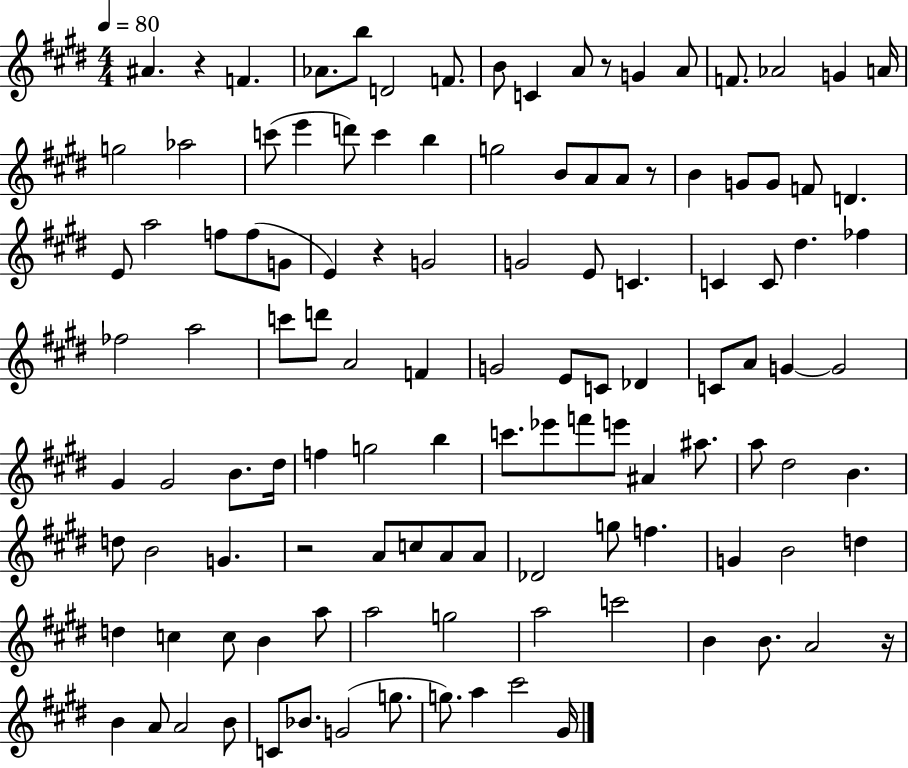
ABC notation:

X:1
T:
M:4/4
L:1/8
Q:1/4=80
K:E
^A3 z2 =F3 | _A3/2 b =D4 =F3/2 | B =C2 A z =G2 A | =F3/2 _A4 =G2 =A/2 |
=g4 _a4 | (=c' e'2 =d') =c'2 b2 | =g4 B A A z | B2 =G =G =F =D3 |
E a4 =f (=f =G | E2) z2 =G4 | =G4 E =C3 | =C2 =C d3 _f2 |
_f4 a4 | =c' =d' A4 =F2 | =G4 E =C _D2 | =C A =G2- =G4 |
G2 G4 B3/2 d/2 | =f2 =g4 b2 | =c'3/2 _e' =f' =e' ^A2 ^a3/2 | a d4 B3 |
=d B4 =G3 | z4 A =c A A | _D4 =g =f3 | =G2 B4 =d2 |
=d2 =c2 =c B2 a | a4 =g4 | a4 =c'4 | B2 B3/2 A4 z/2 |
B2 A A4 B | =C _B3/2 (=G4 =g3/2 | =g3/2) a2 c'4 ^G/2 |]